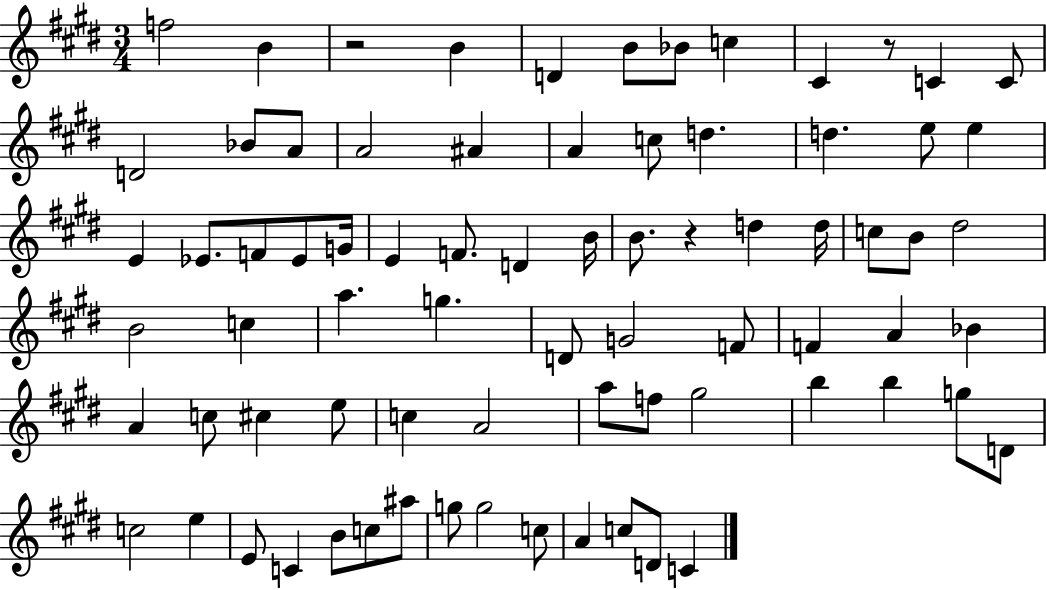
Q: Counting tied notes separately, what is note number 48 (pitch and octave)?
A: C5